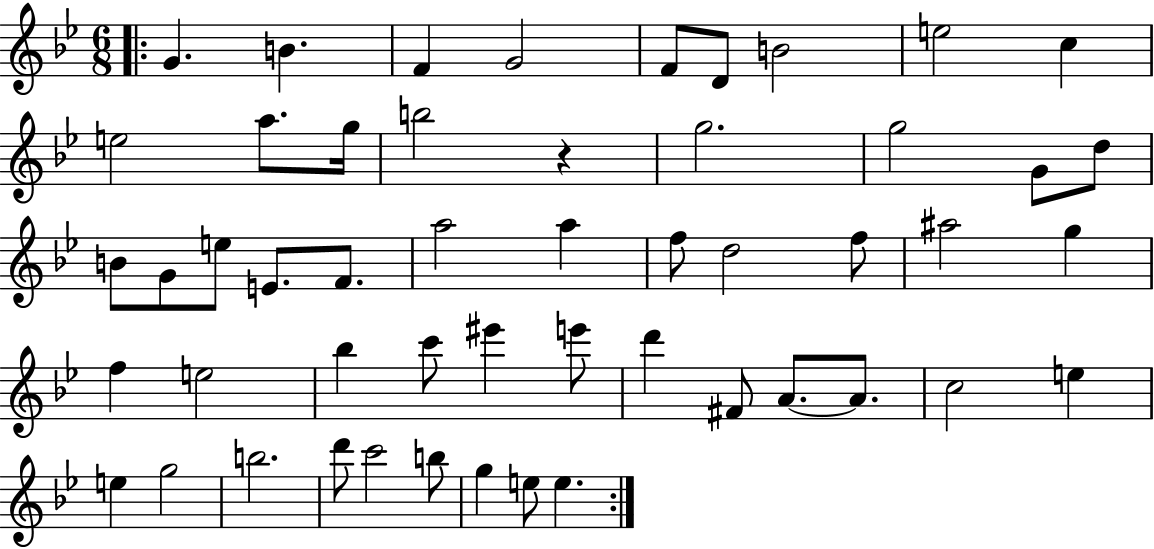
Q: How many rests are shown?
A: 1